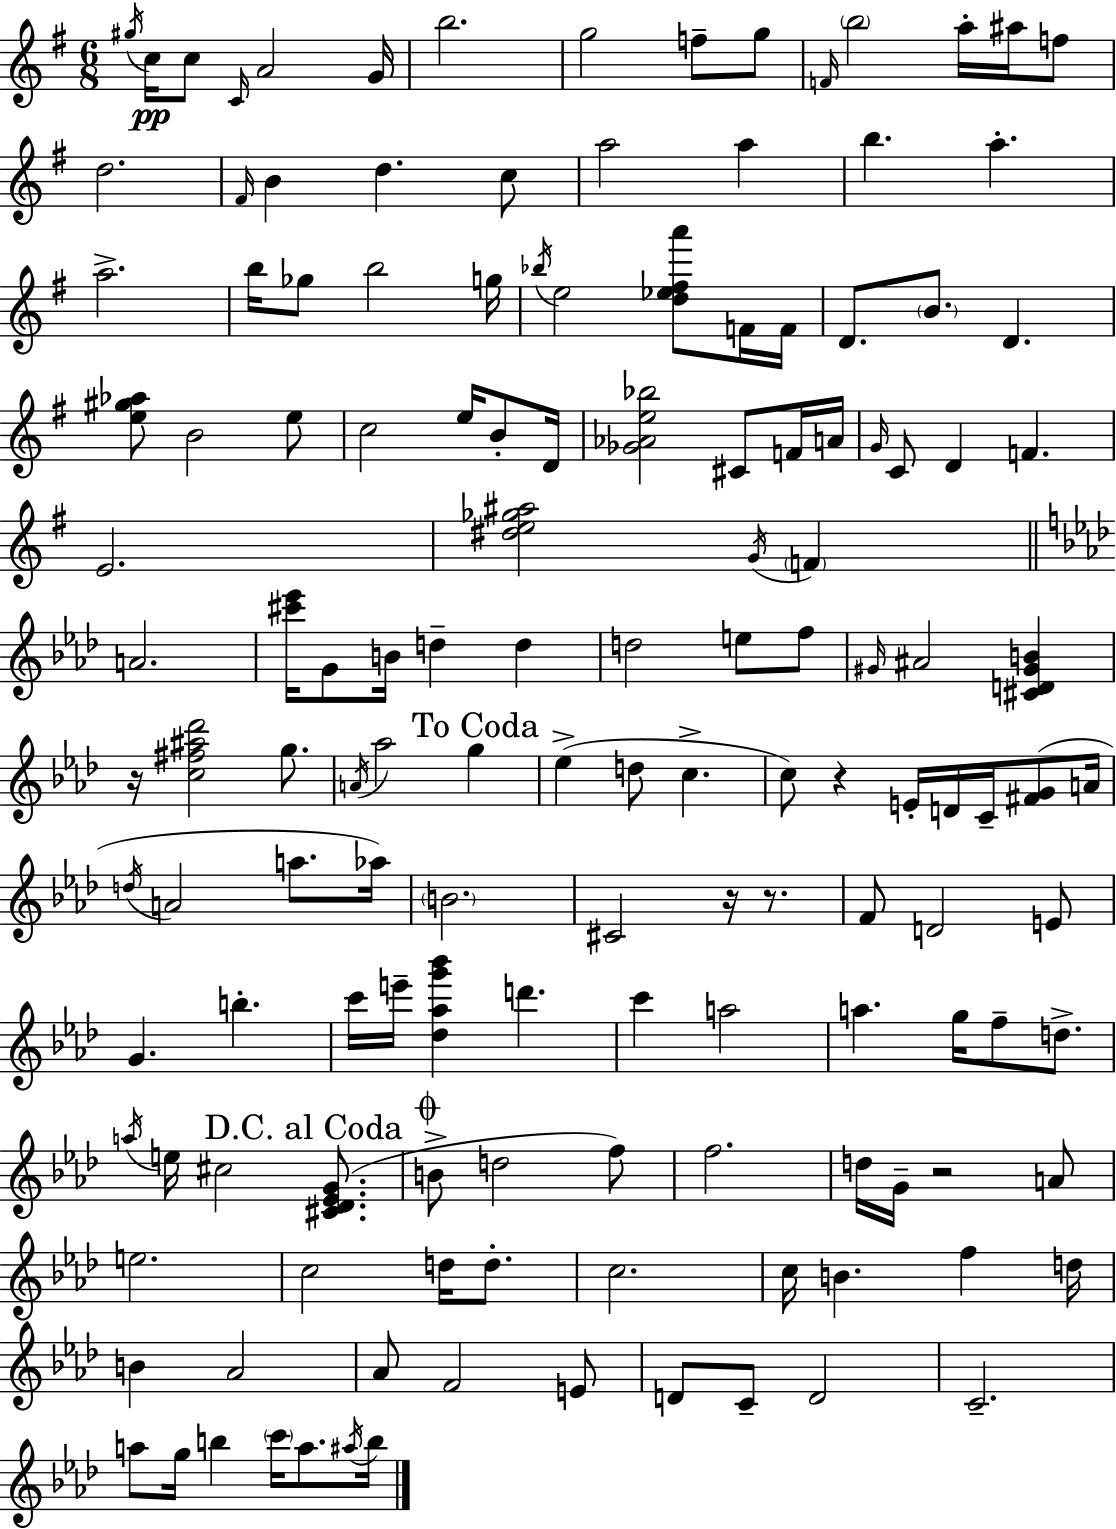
X:1
T:
M:6/8
L:1/8
K:Em
{/^g/2} !pp!c/2 c {C/2} A4 =G/2 | b6 | g4 !tenuto!=f g | {=F/2} b4 .a/2 ^a/2 =f |
d6 | {F/2} B2 d3 c | a4 a2 | b3 .a3 |
!accent!a6 | b/2 _g b4 =g/2 | {/_b/2} e4 [d_efa'] =F/2 =F/2 | D3/2 B3/2 D3 |
[e^g_a] B4 e | c4 e/2 .B D/2 | [_G_Ae_b]4 ^C =F/2 =A/2 | {G/2} C D2 =F3 |
E6 | [^de_g^a]4 {/=G/2} =F2 ||
K:Ab
=A6 | [^c'e']/2 G =B/2 !tenuto!=d2 =d2 | =d4 =e f | {^G/2} ^A4 [^C=D^G=B]2 |
z/2 [c^f^ad']4 g3/2 | {/=A/2} _a4 g2 "^To Coda"| (!accent!e2 =d !accent!c3 | c) z2 .=E/2 =D/2 !tenuto!C/2 ([^FG] =A/2 |
{/=d/2} =A4 =a3/2 _a/2) | =B6 | ^C4 z/2 z3/2 | F =D4 =E |
G3 .=b3 | c'/2 !tenuto!=e'/2 [dag'b']2 =d'3 | c'2 =a4 | =a3 g/2 !tenuto!f !accent!=d3/2 |
{/=a/2} =e/2 ^c4 ([^CD_EG]3/2 "^D.C. al Coda"| !coda!!accent!=B =d4 f) | f6 | =d/2 !tenuto!G/2 z4 =A |
=e6 | c4 =d/2 .=d3/2 | c6 | c/2 =B3 f2 =d/2 |
=B2 A4 | A F4 =E | =D !tenuto!C =D4 | !tenuto!C6 |
=a g/2 =b2 c'/2 =a3/2 {/^a/2} =b/2 |]